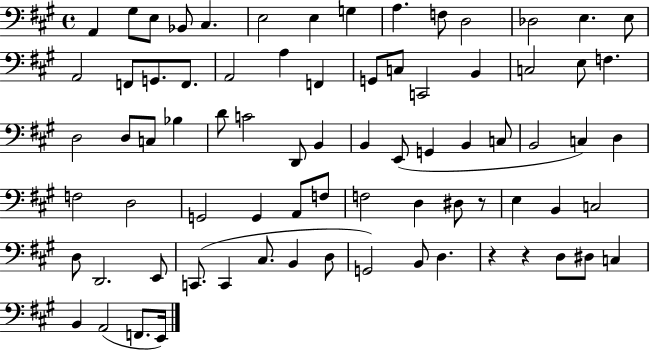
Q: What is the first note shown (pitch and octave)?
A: A2